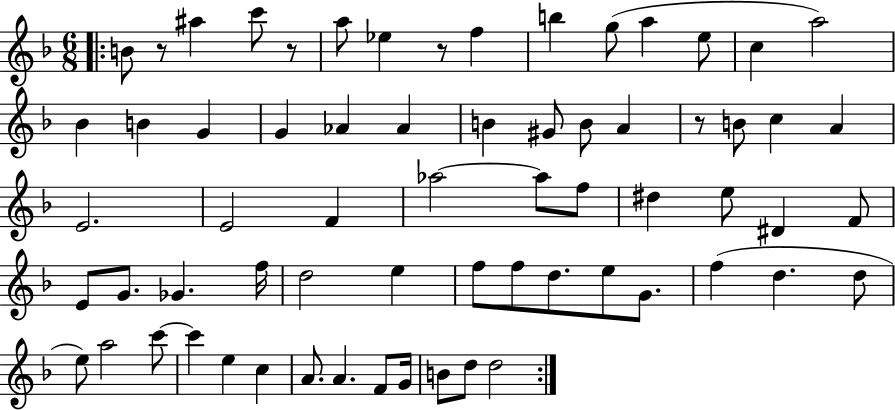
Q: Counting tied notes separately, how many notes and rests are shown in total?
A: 66